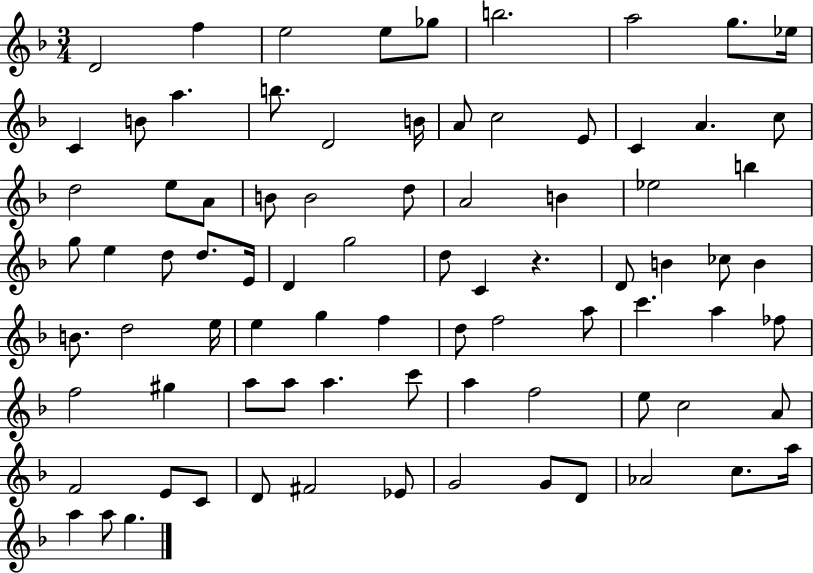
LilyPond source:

{
  \clef treble
  \numericTimeSignature
  \time 3/4
  \key f \major
  d'2 f''4 | e''2 e''8 ges''8 | b''2. | a''2 g''8. ees''16 | \break c'4 b'8 a''4. | b''8. d'2 b'16 | a'8 c''2 e'8 | c'4 a'4. c''8 | \break d''2 e''8 a'8 | b'8 b'2 d''8 | a'2 b'4 | ees''2 b''4 | \break g''8 e''4 d''8 d''8. e'16 | d'4 g''2 | d''8 c'4 r4. | d'8 b'4 ces''8 b'4 | \break b'8. d''2 e''16 | e''4 g''4 f''4 | d''8 f''2 a''8 | c'''4. a''4 fes''8 | \break f''2 gis''4 | a''8 a''8 a''4. c'''8 | a''4 f''2 | e''8 c''2 a'8 | \break f'2 e'8 c'8 | d'8 fis'2 ees'8 | g'2 g'8 d'8 | aes'2 c''8. a''16 | \break a''4 a''8 g''4. | \bar "|."
}